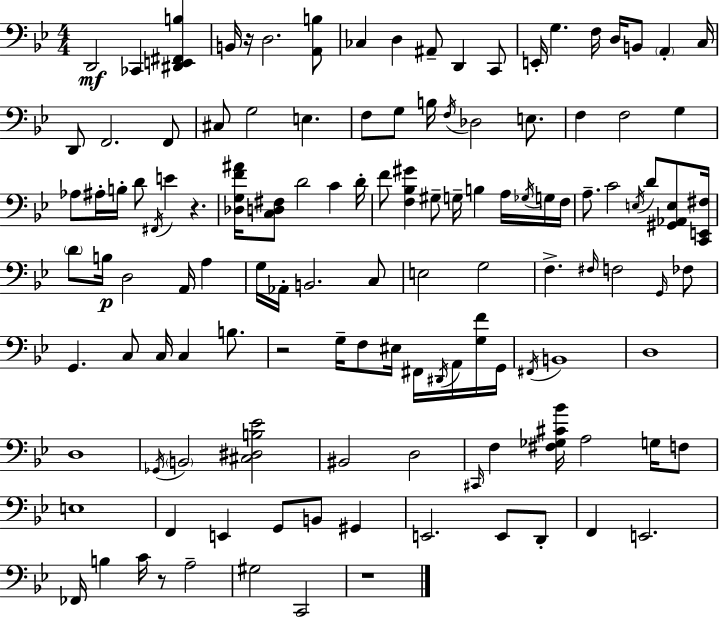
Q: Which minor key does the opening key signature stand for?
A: G minor